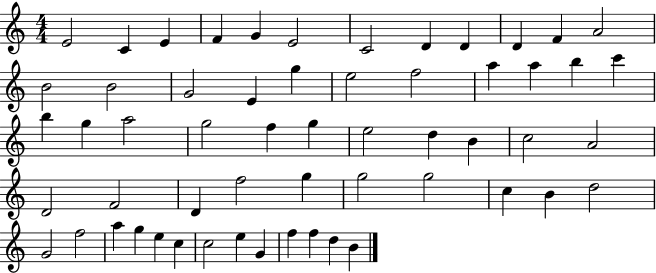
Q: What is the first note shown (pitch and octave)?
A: E4